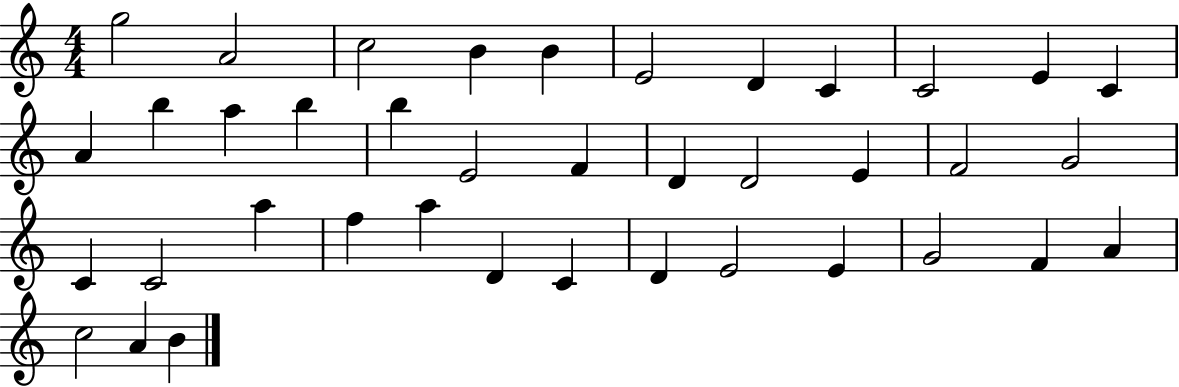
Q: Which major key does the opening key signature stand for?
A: C major